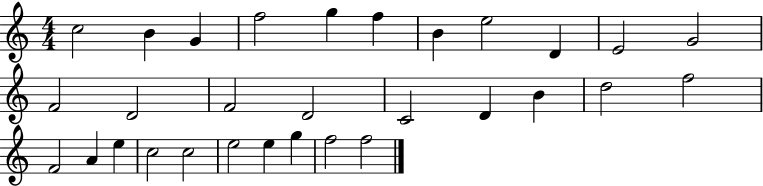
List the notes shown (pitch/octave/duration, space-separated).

C5/h B4/q G4/q F5/h G5/q F5/q B4/q E5/h D4/q E4/h G4/h F4/h D4/h F4/h D4/h C4/h D4/q B4/q D5/h F5/h F4/h A4/q E5/q C5/h C5/h E5/h E5/q G5/q F5/h F5/h